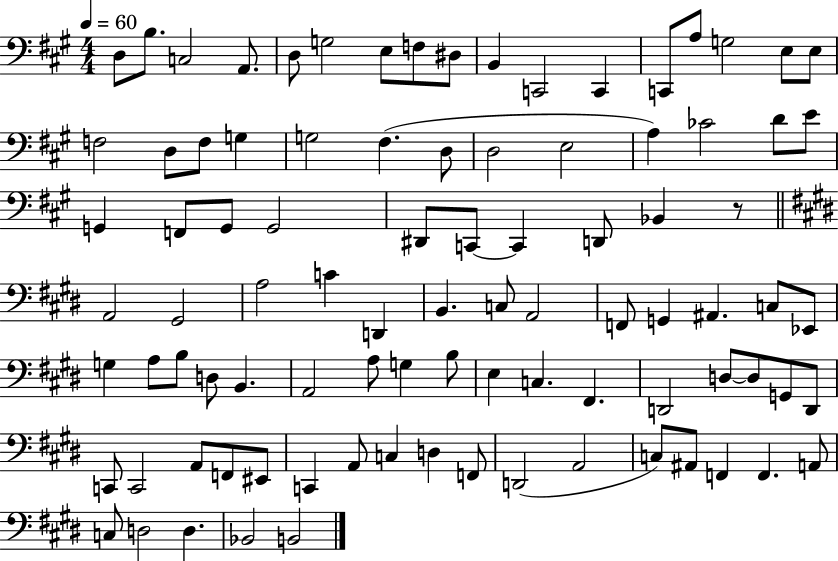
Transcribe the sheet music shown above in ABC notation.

X:1
T:
M:4/4
L:1/8
Q:1/4=60
K:A clef=bass
D, B,3/2 =C,4 A,,3/2 | D, =G,4 E, =F, ^D, | B,,2 =C,,4 =C,,2 | =C,, A, =G,4 E, E, |
=F,4 D, =F, =G,2 | =G,4 (F,3 D, | D,4 E,4 | A,2) _C4 D E |
=G,,2 =F,, =G,, =G,,4 | ^D,, =C,,- =C,,2 =D,, _B,,2 z ||
K:E clef=bass
A,,4 G,,4 | A,4 =C2 =D,,2 | B,,3 =C, A,,4 | =F,, =G,,2 ^A,,3 =C, _E,, |
=G,2 A, B, =D, B,,3 | A,,4 A, =G,2 B, | E,2 =C,3 F,,3 | =D,,4 =D,- =D, =G,, =D,, |
=C,, =C,,4 A,, =F,, ^E,, | =C,,2 A,, =C,2 =D,2 =F,, | (=D,,4 A,,4 | =C,) ^A,, =F,,2 =F,,3 =A,, |
=C, =D,4 =D,3 | _B,,4 =B,,4 |]